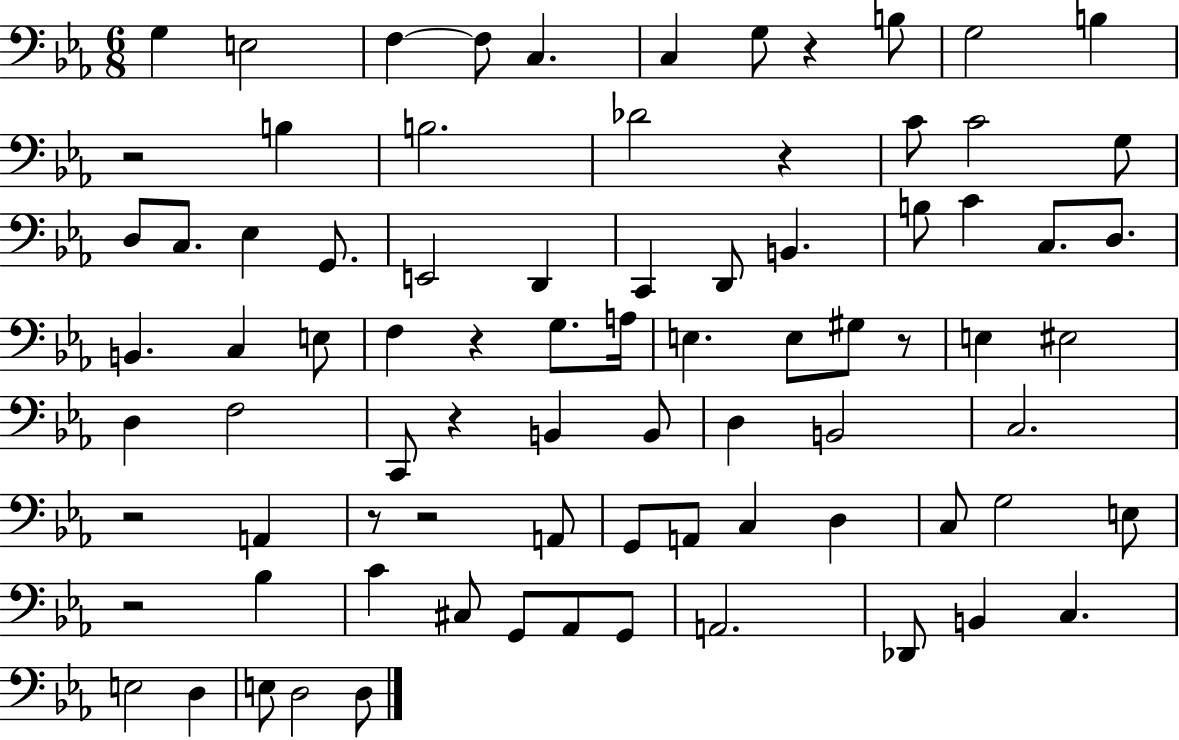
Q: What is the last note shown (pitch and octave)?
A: D3